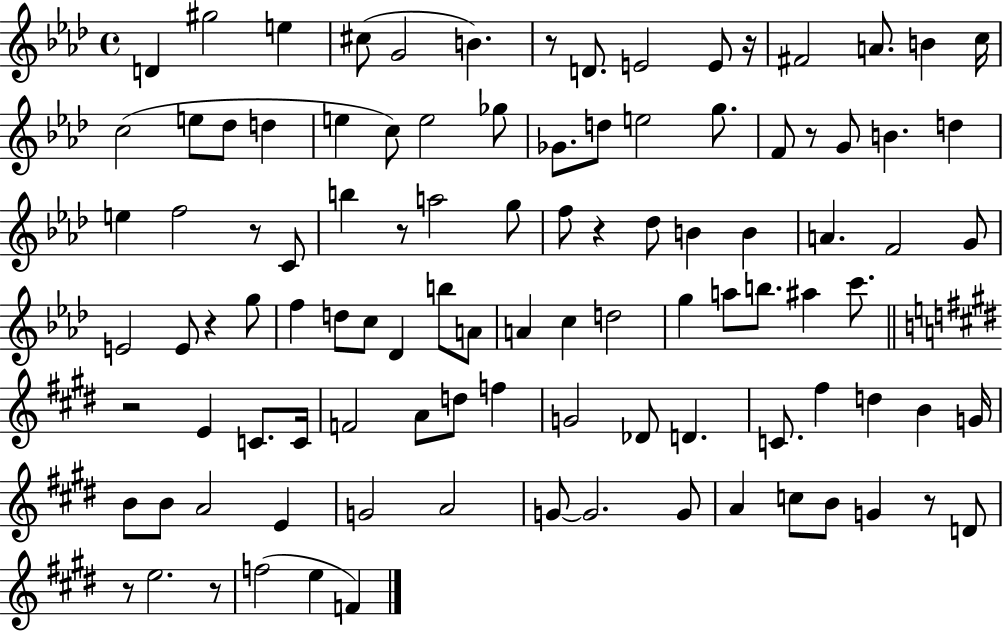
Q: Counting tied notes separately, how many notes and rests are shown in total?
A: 103